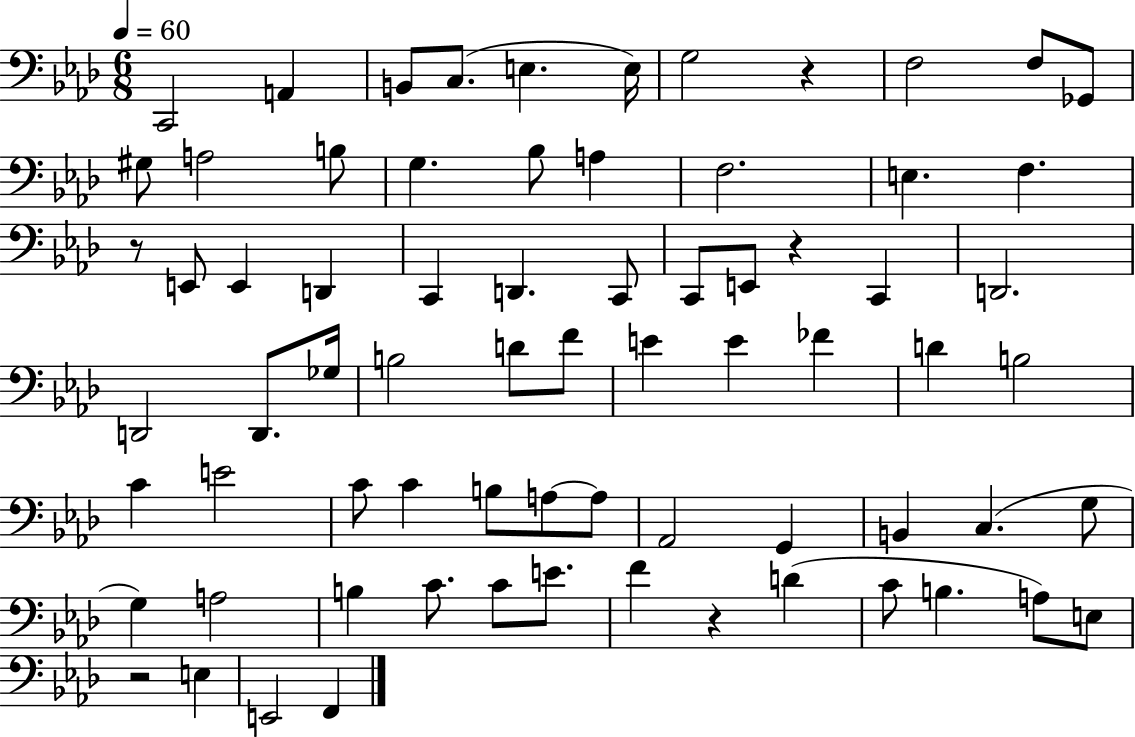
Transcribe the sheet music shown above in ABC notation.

X:1
T:
M:6/8
L:1/8
Q:1/4=60
K:Ab clef=bass
C,,4 =A,,2 | =B,, (C,3/2 =E,3 =E,/2) | G,4 z2 | F,4 F, _G,, |
^G, =A,4 =B, | G,3 B, =A,2 | F,6 | =E,3 F,3 |
z =E,, =E,,2 =D,,2 | C,,2 =D,,3 C,, | C,, =E,, z2 C,,2 | =D,,6 |
=D,,4 =D,,3/2 _G,/2 | =B,4 =D F | =E2 =E2 _F2 | =D2 =B,4 |
C2 =E4 | C C2 =B, =A,- =A, | A,,4 G,,2 | =B,,2 (C,3 G, |
G,2) =A,4 | =B,2 C3/2 C =E3/2 | F2 z2 (=D2 | C =B,3 =A,) =E, |
z4 =E,2 | =E,,4 F,,2 |]